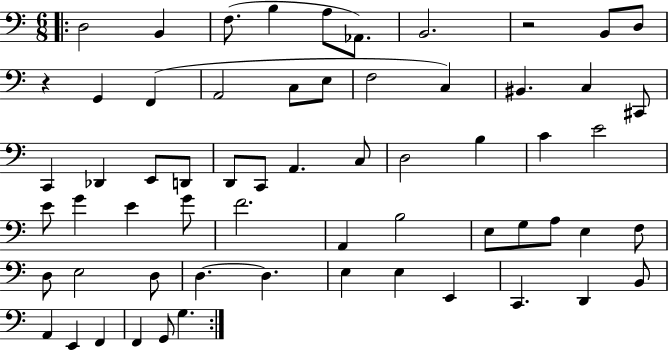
{
  \clef bass
  \numericTimeSignature
  \time 6/8
  \key c \major
  \repeat volta 2 { \bar ".|:" d2 b,4 | f8.( b4 a8 aes,8.) | b,2. | r2 b,8 d8 | \break r4 g,4 f,4( | a,2 c8 e8 | f2 c4) | bis,4. c4 cis,8 | \break c,4 des,4 e,8 d,8 | d,8 c,8 a,4. c8 | d2 b4 | c'4 e'2 | \break e'8 g'4 e'4 g'8 | f'2. | a,4 b2 | e8 g8 a8 e4 f8 | \break d8 e2 d8 | d4.~ d4. | e4 e4 e,4 | c,4. d,4 b,8 | \break a,4 e,4 f,4 | f,4 g,8 g4. | }
}